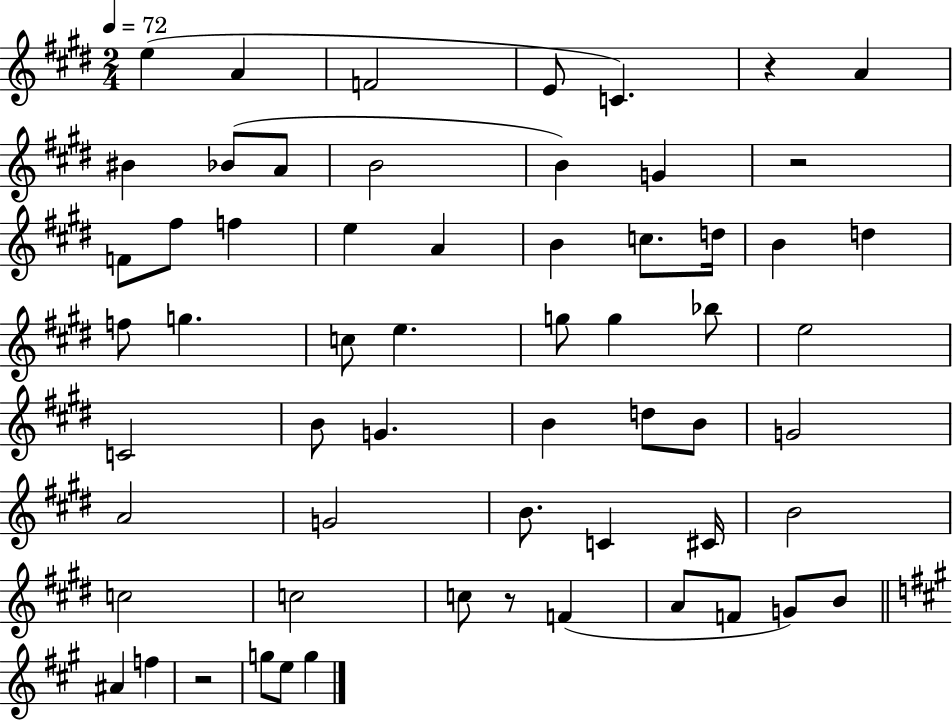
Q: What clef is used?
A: treble